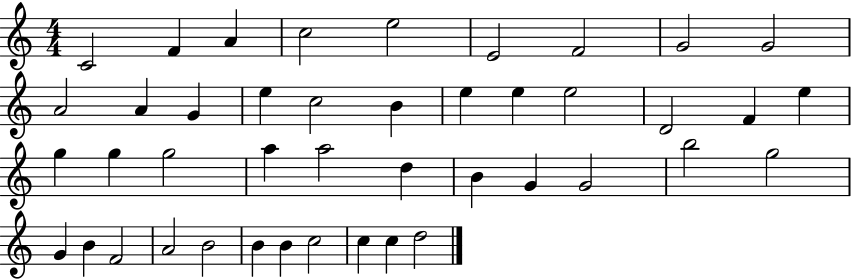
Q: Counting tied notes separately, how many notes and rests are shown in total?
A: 43